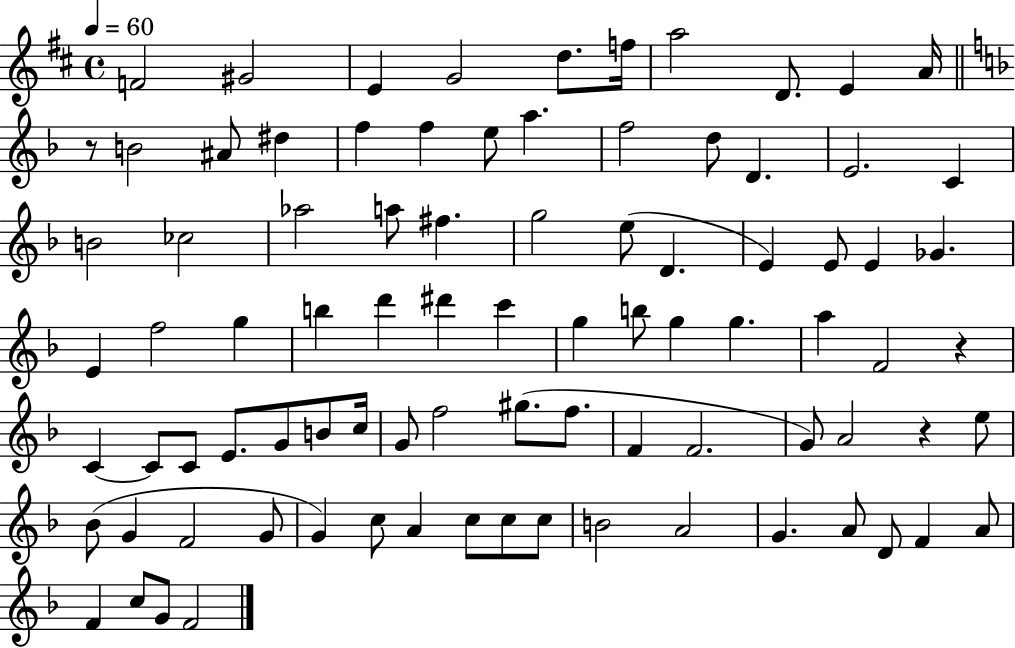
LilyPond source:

{
  \clef treble
  \time 4/4
  \defaultTimeSignature
  \key d \major
  \tempo 4 = 60
  f'2 gis'2 | e'4 g'2 d''8. f''16 | a''2 d'8. e'4 a'16 | \bar "||" \break \key f \major r8 b'2 ais'8 dis''4 | f''4 f''4 e''8 a''4. | f''2 d''8 d'4. | e'2. c'4 | \break b'2 ces''2 | aes''2 a''8 fis''4. | g''2 e''8( d'4. | e'4) e'8 e'4 ges'4. | \break e'4 f''2 g''4 | b''4 d'''4 dis'''4 c'''4 | g''4 b''8 g''4 g''4. | a''4 f'2 r4 | \break c'4~ c'8 c'8 e'8. g'8 b'8 c''16 | g'8 f''2 gis''8.( f''8. | f'4 f'2. | g'8) a'2 r4 e''8 | \break bes'8( g'4 f'2 g'8 | g'4) c''8 a'4 c''8 c''8 c''8 | b'2 a'2 | g'4. a'8 d'8 f'4 a'8 | \break f'4 c''8 g'8 f'2 | \bar "|."
}